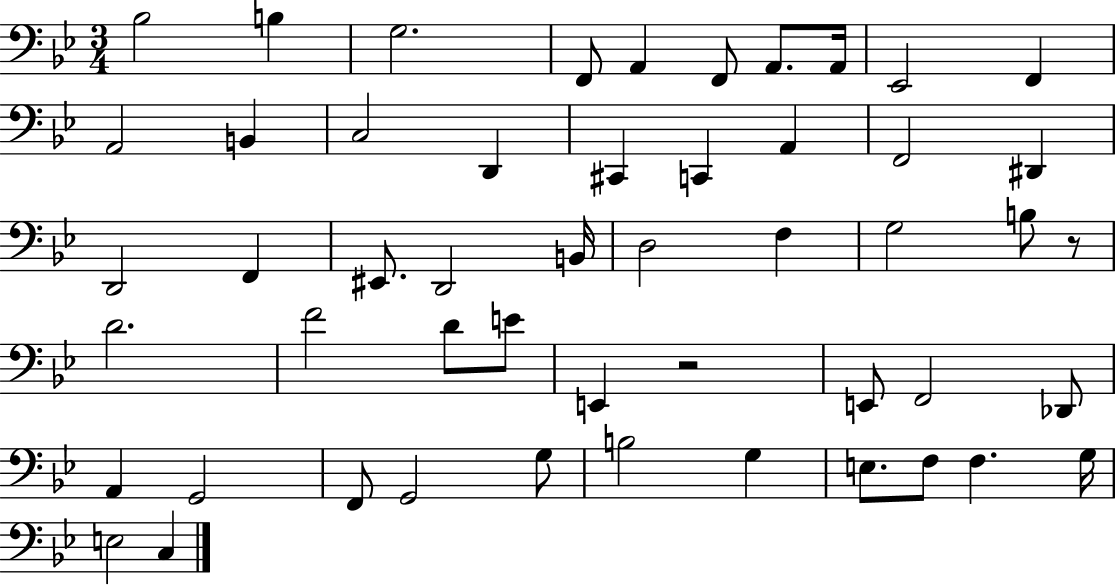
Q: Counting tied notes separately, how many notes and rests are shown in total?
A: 51